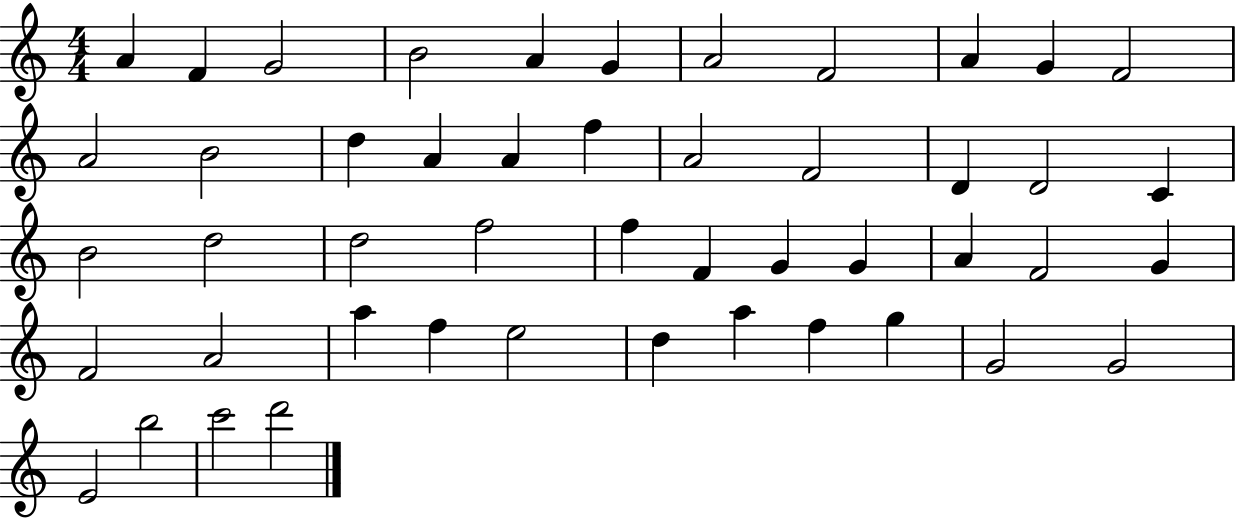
X:1
T:
M:4/4
L:1/8
K:C
A2 F2 G4 | B4 A2 G2 | A4 F4 | A2 G2 F4 |
A4 B4 | d2 A2 A2 f2 | A4 F4 | D2 D4 C2 |
B4 d4 | d4 f4 | f2 F2 G2 G2 | A2 F4 G2 |
F4 A4 | a2 f2 e4 | d2 a2 f2 g2 | G4 G4 |
E4 b4 | c'4 d'4 |]